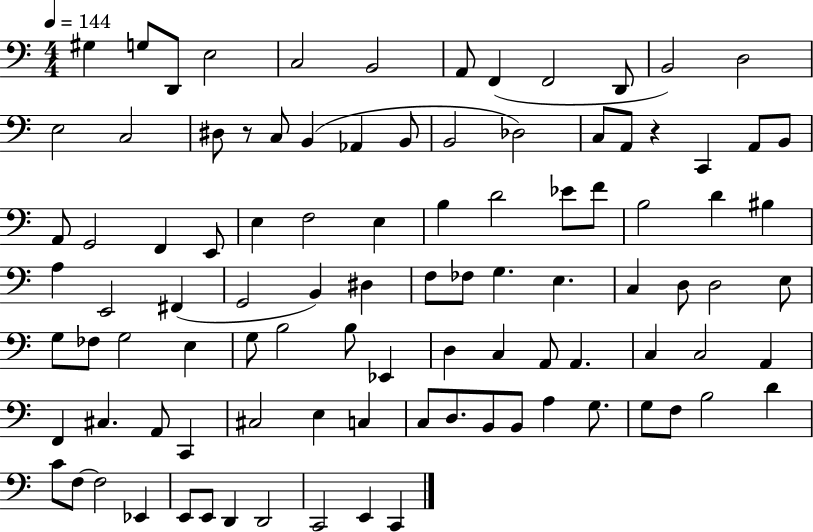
{
  \clef bass
  \numericTimeSignature
  \time 4/4
  \key c \major
  \tempo 4 = 144
  gis4 g8 d,8 e2 | c2 b,2 | a,8 f,4( f,2 d,8 | b,2) d2 | \break e2 c2 | dis8 r8 c8 b,4( aes,4 b,8 | b,2 des2) | c8 a,8 r4 c,4 a,8 b,8 | \break a,8 g,2 f,4 e,8 | e4 f2 e4 | b4 d'2 ees'8 f'8 | b2 d'4 bis4 | \break a4 e,2 fis,4( | g,2 b,4) dis4 | f8 fes8 g4. e4. | c4 d8 d2 e8 | \break g8 fes8 g2 e4 | g8 b2 b8 ees,4 | d4 c4 a,8 a,4. | c4 c2 a,4 | \break f,4 cis4. a,8 c,4 | cis2 e4 c4 | c8 d8. b,8 b,8 a4 g8. | g8 f8 b2 d'4 | \break c'8 f8~ f2 ees,4 | e,8 e,8 d,4 d,2 | c,2 e,4 c,4 | \bar "|."
}